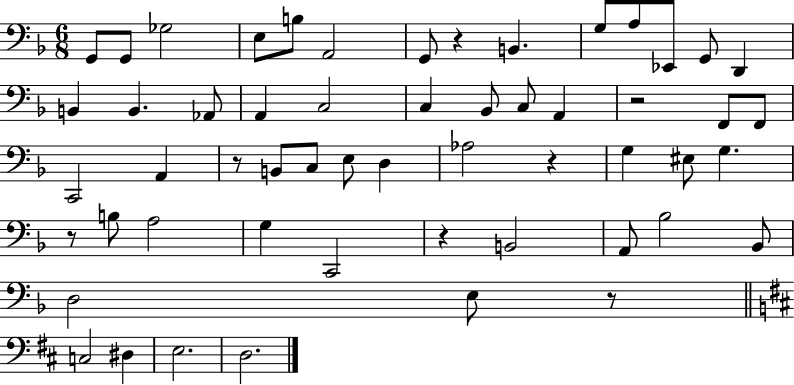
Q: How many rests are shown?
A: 7